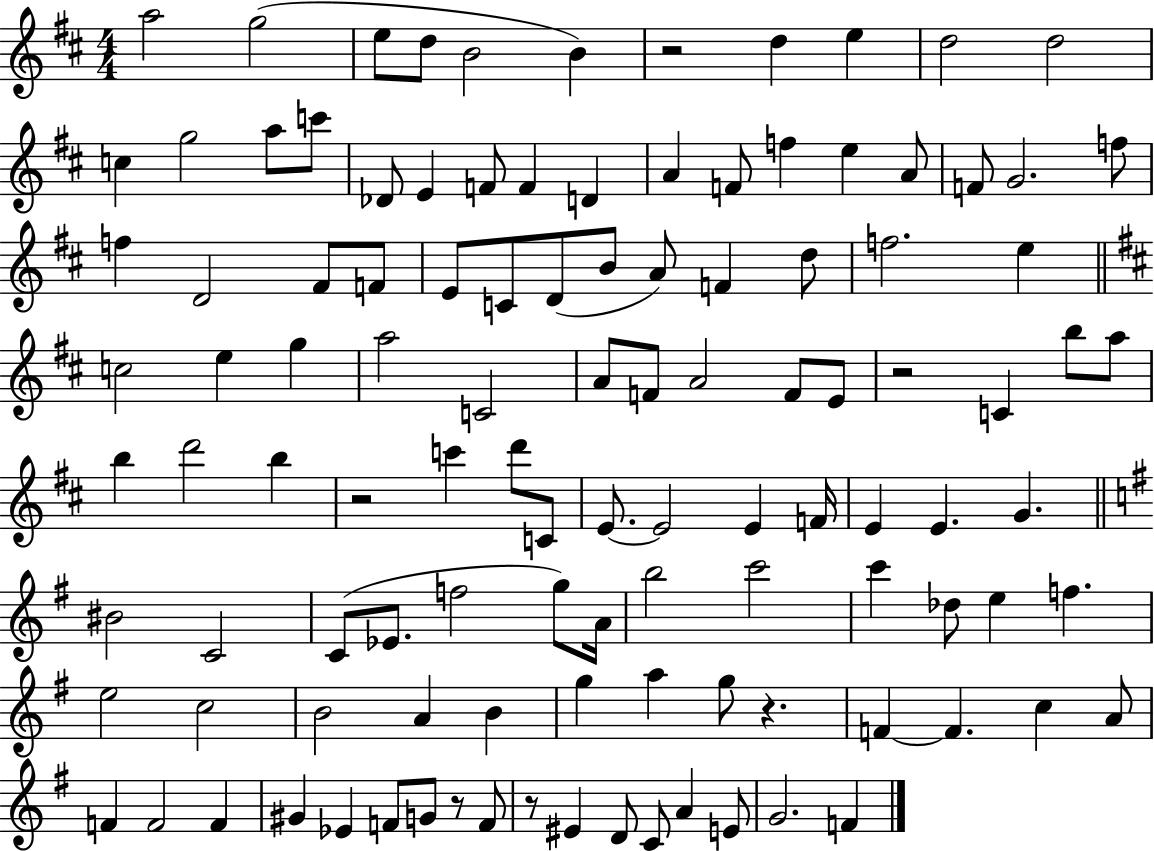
{
  \clef treble
  \numericTimeSignature
  \time 4/4
  \key d \major
  a''2 g''2( | e''8 d''8 b'2 b'4) | r2 d''4 e''4 | d''2 d''2 | \break c''4 g''2 a''8 c'''8 | des'8 e'4 f'8 f'4 d'4 | a'4 f'8 f''4 e''4 a'8 | f'8 g'2. f''8 | \break f''4 d'2 fis'8 f'8 | e'8 c'8 d'8( b'8 a'8) f'4 d''8 | f''2. e''4 | \bar "||" \break \key b \minor c''2 e''4 g''4 | a''2 c'2 | a'8 f'8 a'2 f'8 e'8 | r2 c'4 b''8 a''8 | \break b''4 d'''2 b''4 | r2 c'''4 d'''8 c'8 | e'8.~ e'2 e'4 f'16 | e'4 e'4. g'4. | \break \bar "||" \break \key e \minor bis'2 c'2 | c'8( ees'8. f''2 g''8) a'16 | b''2 c'''2 | c'''4 des''8 e''4 f''4. | \break e''2 c''2 | b'2 a'4 b'4 | g''4 a''4 g''8 r4. | f'4~ f'4. c''4 a'8 | \break f'4 f'2 f'4 | gis'4 ees'4 f'8 g'8 r8 f'8 | r8 eis'4 d'8 c'8 a'4 e'8 | g'2. f'4 | \break \bar "|."
}